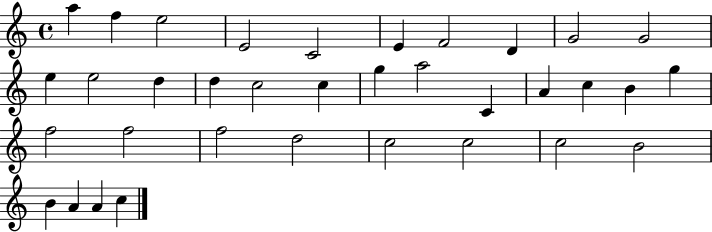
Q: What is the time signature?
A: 4/4